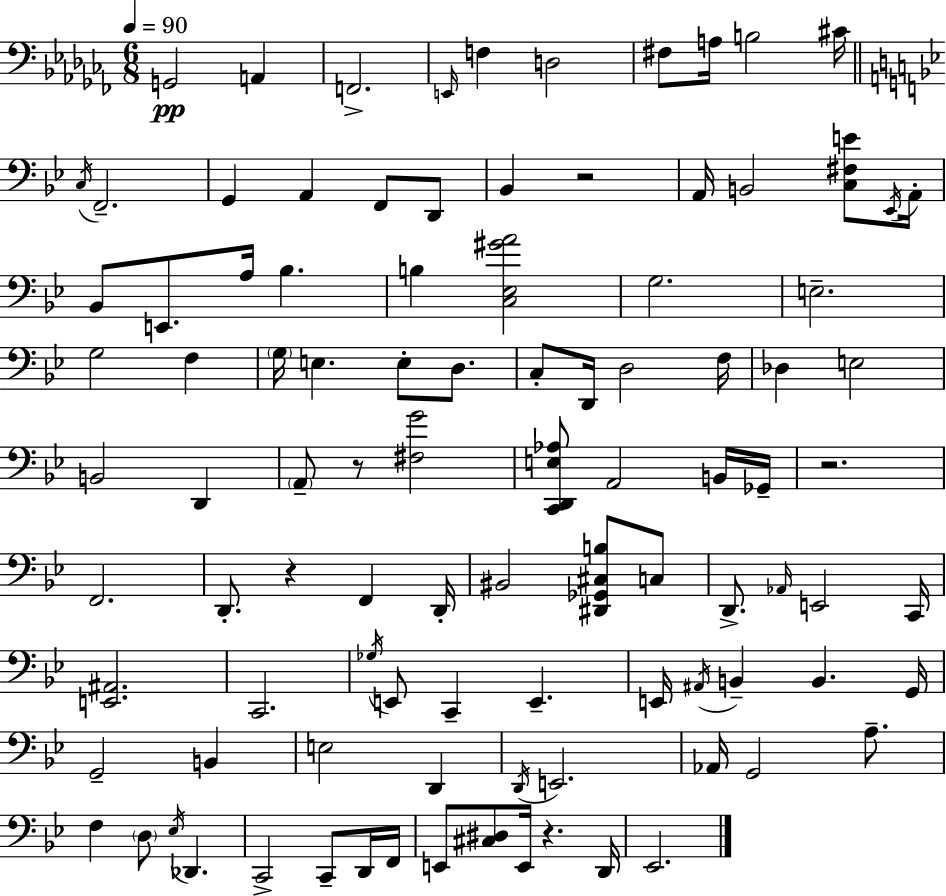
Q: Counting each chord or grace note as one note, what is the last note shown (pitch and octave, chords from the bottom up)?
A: Eb2